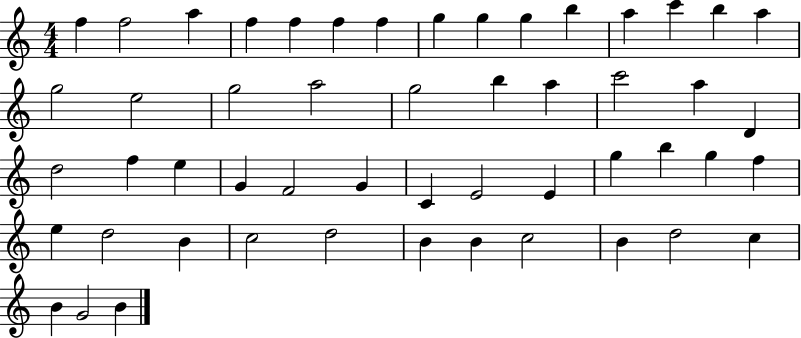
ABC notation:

X:1
T:
M:4/4
L:1/8
K:C
f2 f4 a2 | f2 f2 f2 f2 | g2 g2 g2 b2 | a2 c'2 b2 a2 |
g4 e4 | g4 a4 | g4 b2 a2 | c'4 a2 D2 |
d4 f2 e2 | G2 F4 G2 | C2 E4 E2 | g2 b2 g2 f2 |
e2 d4 B2 | c4 d4 | B2 B2 c4 | B2 d4 c2 |
B2 G4 B2 |]